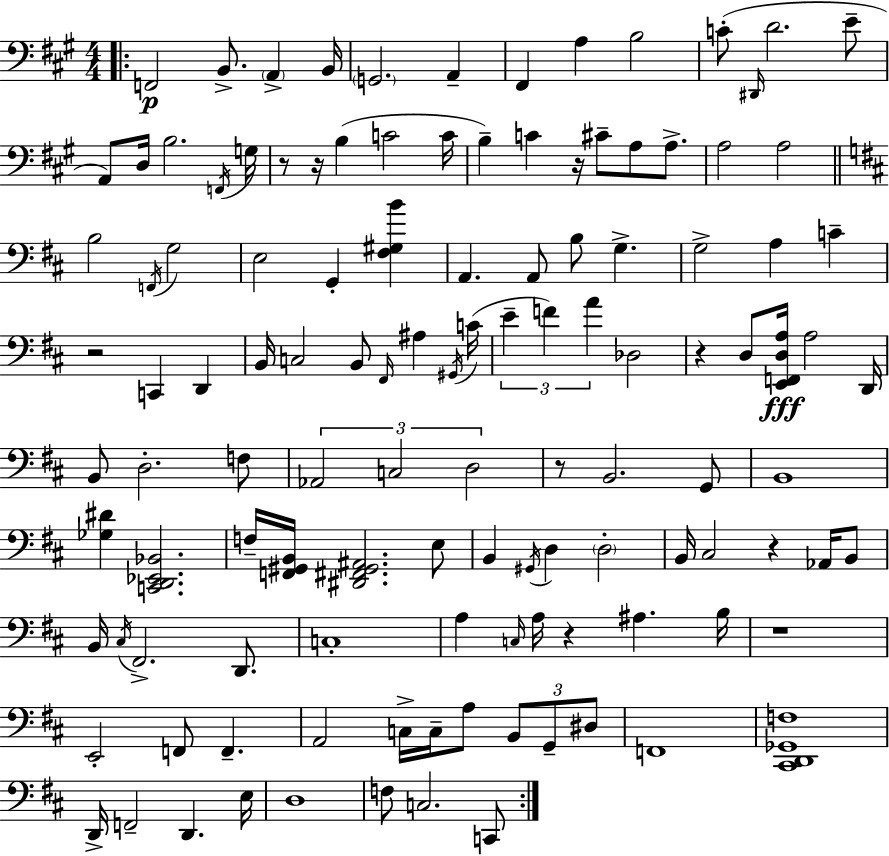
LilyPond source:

{
  \clef bass
  \numericTimeSignature
  \time 4/4
  \key a \major
  \repeat volta 2 { \bar ".|:" f,2\p b,8.-> \parenthesize a,4-> b,16 | \parenthesize g,2. a,4-- | fis,4 a4 b2 | c'8-.( \grace { dis,16 } d'2. e'8-- | \break a,8) d16 b2. \acciaccatura { f,16 } g16 | r8 r16 b4( c'2 c'16 | b4--) c'4 r16 cis'8-- a8 a8.-> | a2 a2 | \break \bar "||" \break \key d \major b2 \acciaccatura { f,16 } g2 | e2 g,4-. <fis gis b'>4 | a,4. a,8 b8 g4.-> | g2-> a4 c'4-- | \break r2 c,4 d,4 | b,16 c2 b,8 \grace { fis,16 } ais4 \acciaccatura { gis,16 } c'16( | \tuplet 3/2 { e'4-- f'4) a'4 } des2 | r4 d8 <e, f, d a>16\fff a2 d,16 | \break b,8 d2.-. f8 | \tuplet 3/2 { aes,2 c2 d2 } | r8 b,2. g,8 | b,1 | \break <ges dis'>4 <c, d, ees, bes,>2. | f16-- <f, gis, b,>16 <dis, fis, gis, ais,>2. e8 | b,4 \acciaccatura { gis,16 } d4 \parenthesize d2-. | b,16 cis2 r4 aes,16 b,8 | \break b,16 \acciaccatura { cis16 } fis,2.-> d,8. | c1-. | a4 \grace { c16 } a16 r4 ais4. b16 | r1 | \break e,2-. f,8 f,4.-- | a,2 c16-> c16-- a8 \tuplet 3/2 { b,8 g,8-- dis8 } | f,1 | <cis, d, ges, f>1 | \break d,16-> f,2-- d,4. e16 | d1 | f8 c2. c,8 | }
}